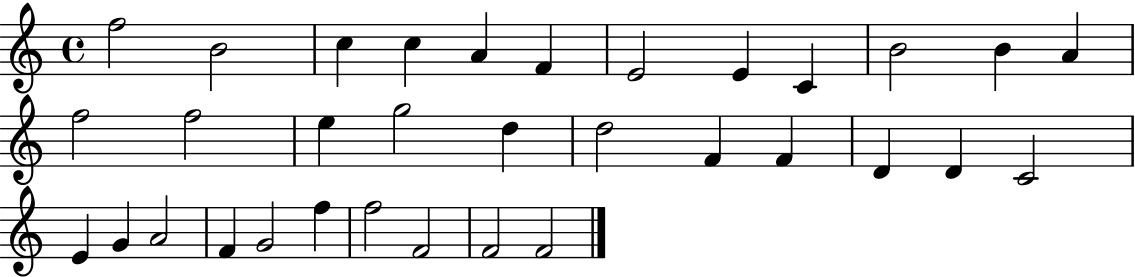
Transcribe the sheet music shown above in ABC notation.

X:1
T:
M:C
L:1/8
K:C
f4 B4 | c2 c2 A2 F2 | E4 E2 C2 | B4 B2 A2 |
f4 f4 | e2 g4 d2 | d4 F2 F2 | D2 D2 C4 |
E2 G2 A4 | F2 G4 f2 | f4 F4 | F4 F4 |]